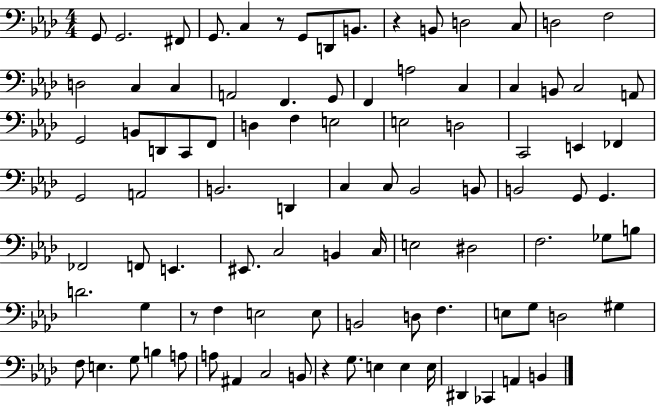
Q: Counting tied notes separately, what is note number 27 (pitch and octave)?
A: G2